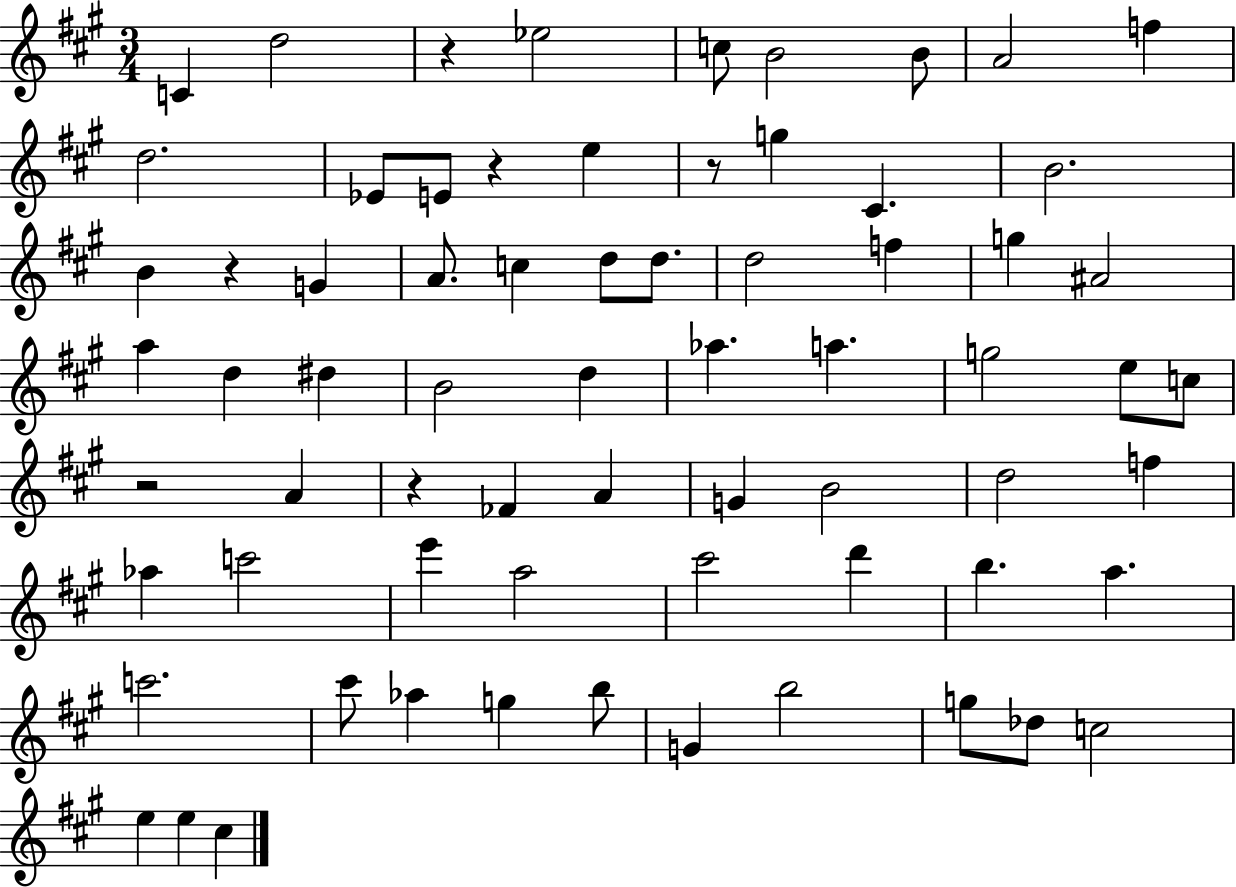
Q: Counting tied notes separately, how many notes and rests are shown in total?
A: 69